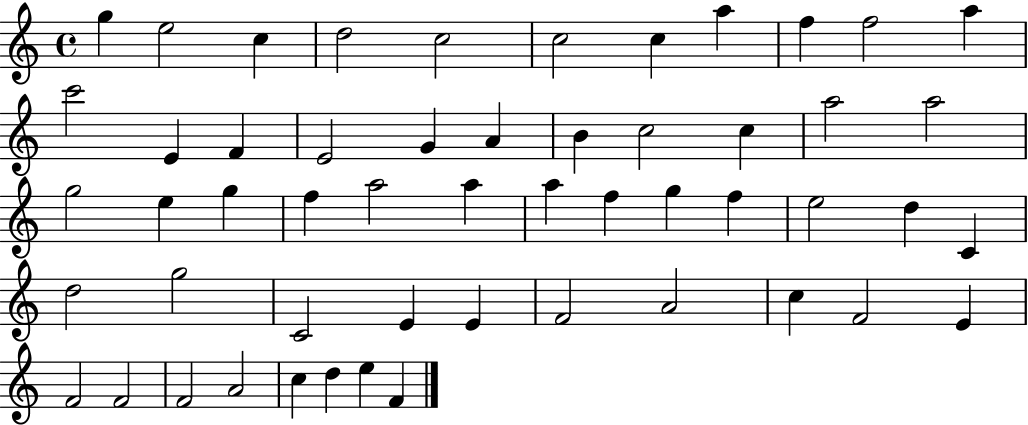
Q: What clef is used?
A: treble